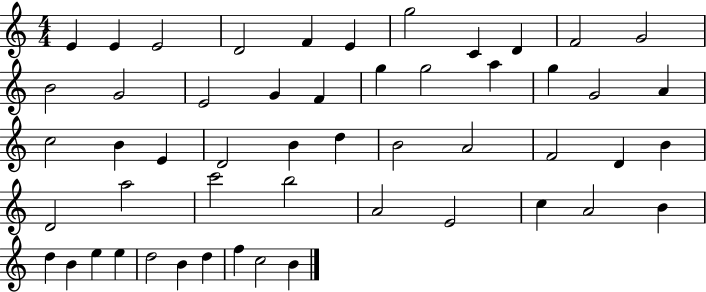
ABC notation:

X:1
T:
M:4/4
L:1/8
K:C
E2 E2 E4 | D4 F2 E2 | g4 C2 D2 | F4 G4 |
B4 G4 | E4 G2 F2 | g2 g4 a2 | g2 G4 A2 |
c4 B2 E2 | D4 B2 d2 | B4 A4 | F4 D2 B2 |
D4 a4 | c'4 b4 | A4 E4 | c2 A4 B2 |
d2 B2 e2 e2 | d4 B2 d2 | f2 c4 B2 |]